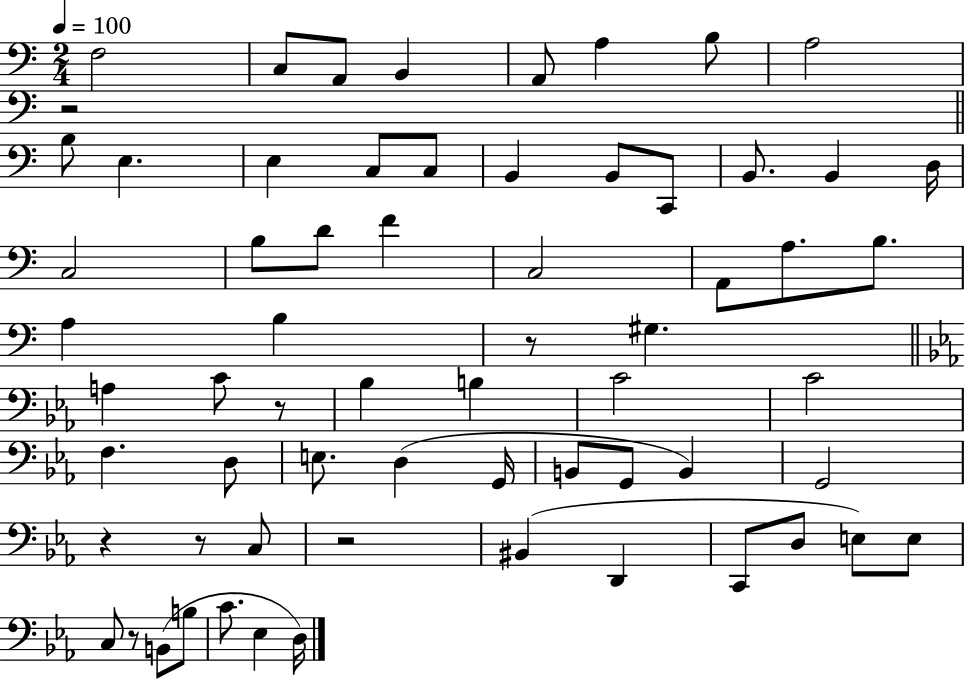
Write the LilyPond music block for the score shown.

{
  \clef bass
  \numericTimeSignature
  \time 2/4
  \key c \major
  \tempo 4 = 100
  f2 | c8 a,8 b,4 | a,8 a4 b8 | a2 | \break r2 | \bar "||" \break \key c \major b8 e4. | e4 c8 c8 | b,4 b,8 c,8 | b,8. b,4 d16 | \break c2 | b8 d'8 f'4 | c2 | a,8 a8. b8. | \break a4 b4 | r8 gis4. | \bar "||" \break \key c \minor a4 c'8 r8 | bes4 b4 | c'2 | c'2 | \break f4. d8 | e8. d4( g,16 | b,8 g,8 b,4) | g,2 | \break r4 r8 c8 | r2 | bis,4( d,4 | c,8 d8 e8) e8 | \break c8 r8 b,8( b8 | c'8. ees4 d16) | \bar "|."
}